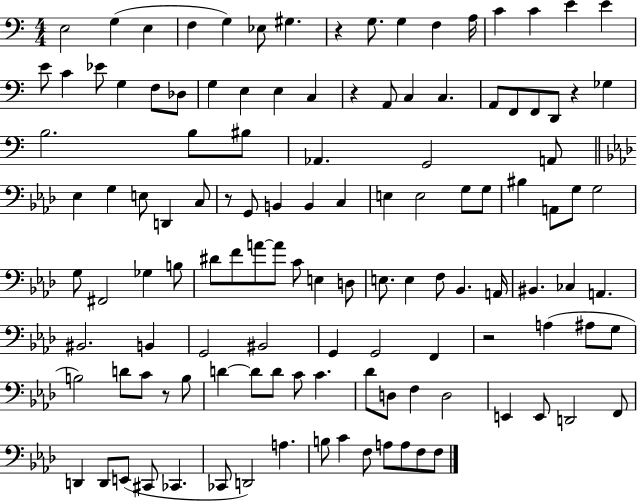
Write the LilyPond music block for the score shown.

{
  \clef bass
  \numericTimeSignature
  \time 4/4
  \key c \major
  e2 g4( e4 | f4 g4) ees8 gis4. | r4 g8. g4 f4 a16 | c'4 c'4 e'4 e'4 | \break e'8 c'4 ees'8 g4 f8 des8 | g4 e4 e4 c4 | r4 a,8 c4 c4. | a,8 f,8 f,8 d,8 r4 ges4 | \break b2. b8 bis8 | aes,4. g,2 a,8 | \bar "||" \break \key f \minor ees4 g4 e8 d,4 c8 | r8 g,8 b,4 b,4 c4 | e4 e2 g8 g8 | bis4 a,8 g8 g2 | \break g8 fis,2 ges4 b8 | dis'8 f'8 a'8~ a'8 c'8 e4 d8 | e8. e4 f8 bes,4. a,16 | bis,4. ces4 a,4. | \break bis,2. b,4 | g,2 bis,2 | g,4 g,2 f,4 | r2 a4( ais8 g8 | \break b2) d'8 c'8 r8 b8 | d'4~ d'8 d'8 c'8 c'4. | des'8 d8 f4 d2 | e,4 e,8 d,2 f,8 | \break d,4 d,8 e,8( cis,8 ces,4. | ces,8 d,2) a4. | b8 c'4 f8 a8 a8 f8 f8 | \bar "|."
}